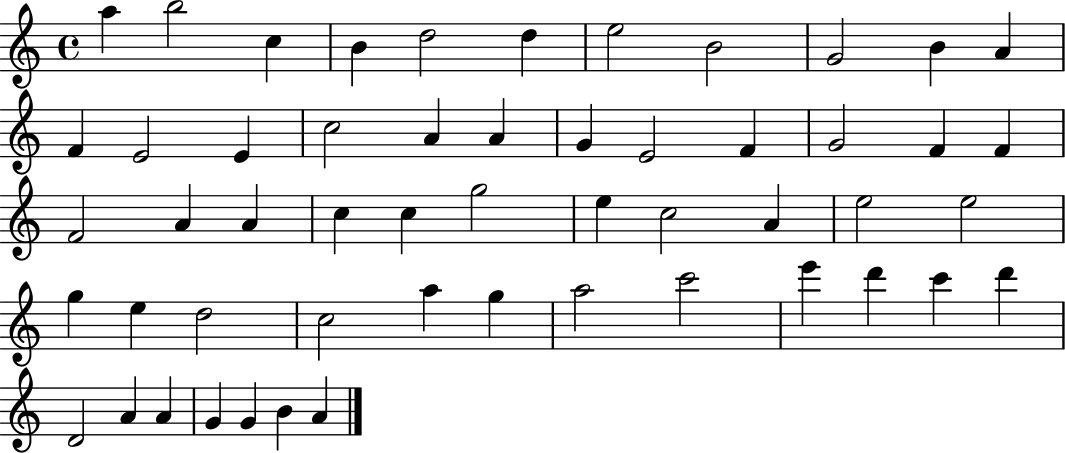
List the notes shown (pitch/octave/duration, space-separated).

A5/q B5/h C5/q B4/q D5/h D5/q E5/h B4/h G4/h B4/q A4/q F4/q E4/h E4/q C5/h A4/q A4/q G4/q E4/h F4/q G4/h F4/q F4/q F4/h A4/q A4/q C5/q C5/q G5/h E5/q C5/h A4/q E5/h E5/h G5/q E5/q D5/h C5/h A5/q G5/q A5/h C6/h E6/q D6/q C6/q D6/q D4/h A4/q A4/q G4/q G4/q B4/q A4/q